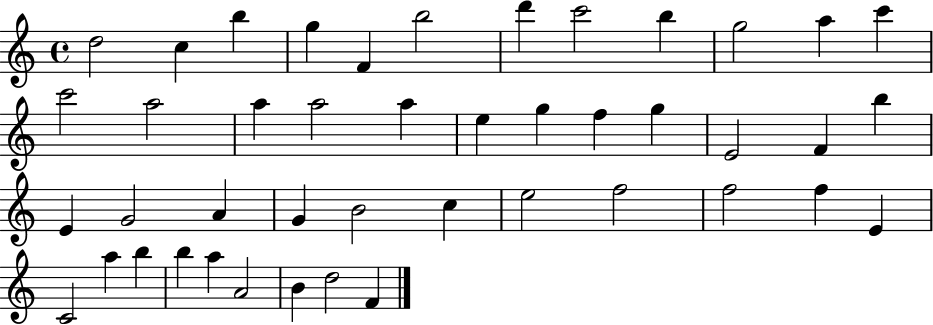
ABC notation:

X:1
T:
M:C
L:1/8
K:C
d4 c2 b2 | g2 F2 b4 | d'2 c'4 b2 | g4 a2 c'2 |
c'4 a4 | a2 a4 a2 | e2 g2 f2 g2 | E4 F2 b2 |
E2 G4 A2 | G2 B4 c2 | e4 f4 | f4 f2 E2 |
C4 a2 b2 | b2 a2 A4 | B2 d4 F2 |]